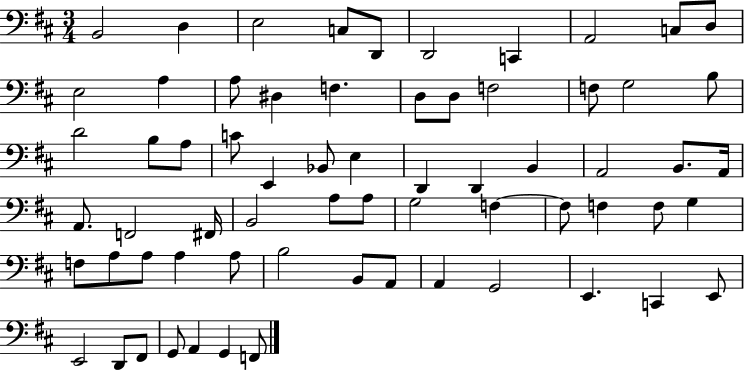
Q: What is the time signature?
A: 3/4